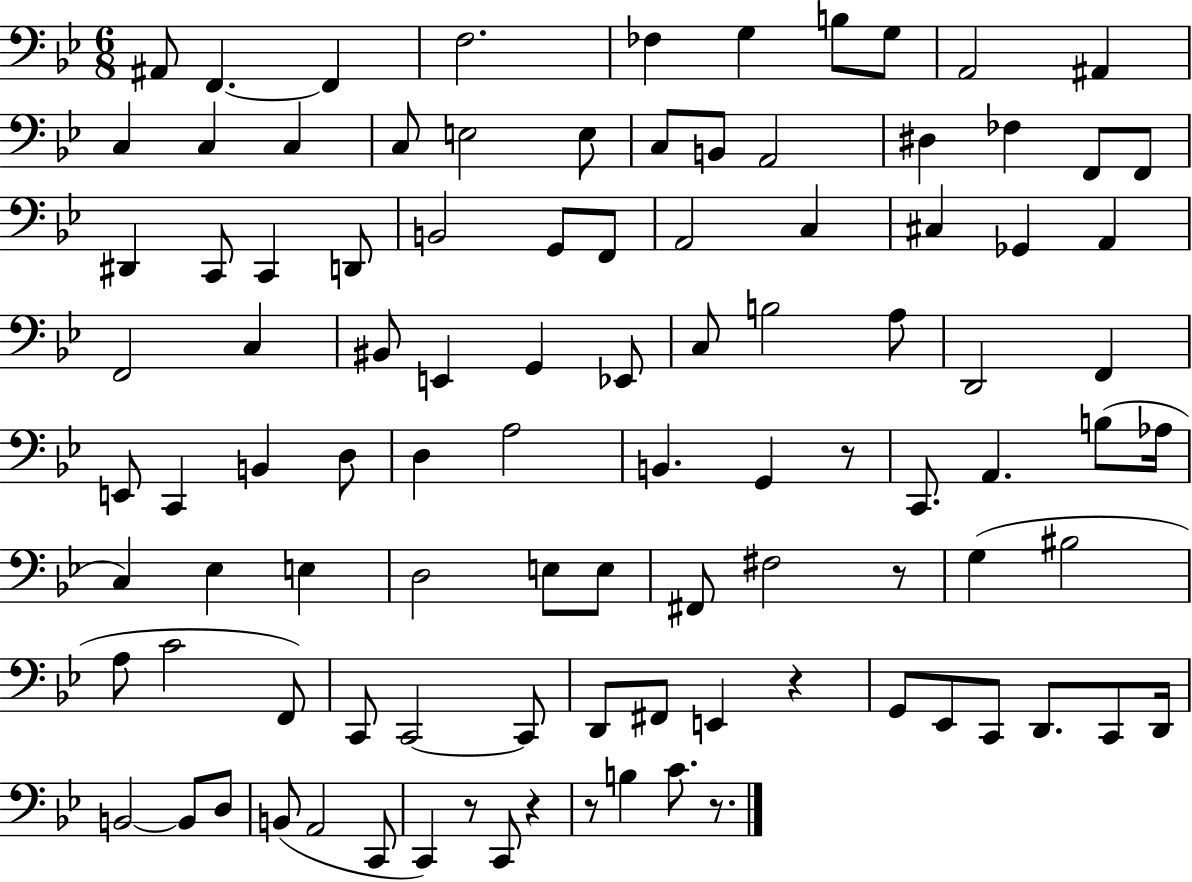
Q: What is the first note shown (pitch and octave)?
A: A#2